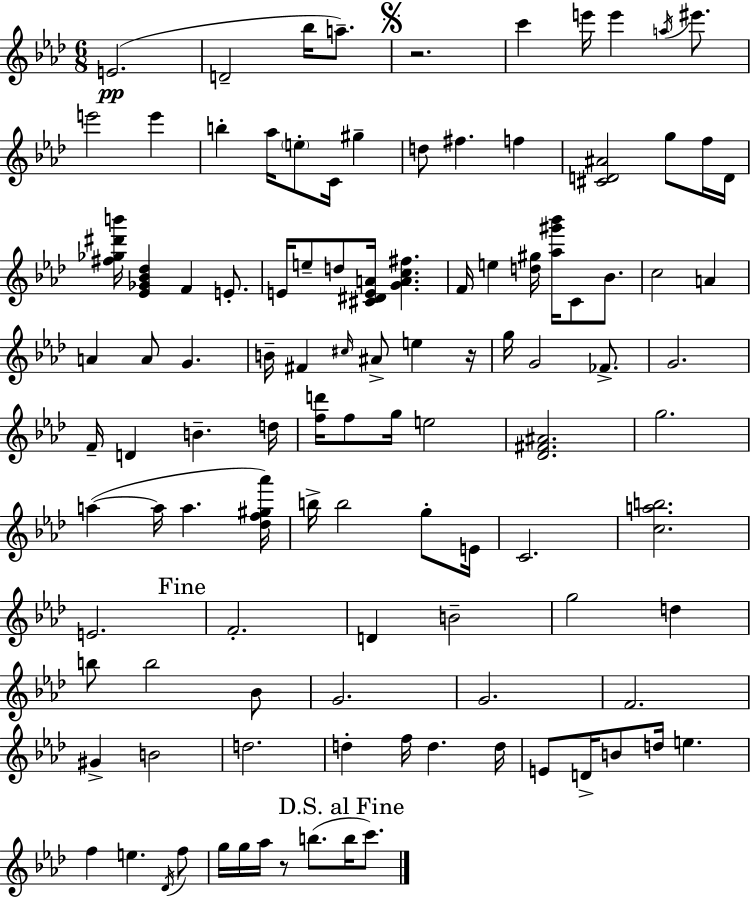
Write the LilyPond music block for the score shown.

{
  \clef treble
  \numericTimeSignature
  \time 6/8
  \key aes \major
  e'2.(\pp | d'2-- bes''16 a''8.--) | \mark \markup { \musicglyph "scripts.segno" } r2. | c'''4 e'''16 e'''4 \acciaccatura { a''16 } eis'''8. | \break e'''2 e'''4 | b''4-. aes''16 \parenthesize e''8-. c'16 gis''4-- | d''8 fis''4. f''4 | <cis' d' ais'>2 g''8 f''16 d'16 | \break <fis'' ges'' dis''' b'''>16 <ees' ges' bes' des''>4 f'4 e'8.-. | e'16 e''8-- d''8 <cis' dis' e' a'>16 <g' a' c'' fis''>4. | f'16 e''4 <d'' gis''>16 <aes'' gis''' bes'''>16 c'8 bes'8. | c''2 a'4 | \break a'4 a'8 g'4. | b'16-- fis'4 \grace { cis''16 } ais'8-> e''4 r16 | g''16 g'2 fes'8.-> | g'2. | \break f'16-- d'4 b'4.-- d''16 | <f'' d'''>16 f''8 g''16 e''2 | <des' fis' ais'>2. | g''2. | \break a''4~( a''16 a''4. <des'' f'' gis'' aes'''>16) | b''16-> b''2 g''8-. e'16 | c'2. | <c'' a'' b''>2. | \break e'2. | \once \override Score.RehearsalMark.break-visibility = #begin-of-line-invisible \once \override Score.RehearsalMark.self-alignment-X = #RIGHT \mark "Fine" f'2.-. | d'4 b'2-- | g''2 d''4 | \break b''8 b''2 bes'8 | g'2. | g'2. | f'2. | \break gis'4-> b'2 | d''2. | d''4-. f''16 d''4. d''16 | e'8 d'16-> b'8 d''16 e''4. | \break f''4 e''4. \acciaccatura { des'16 } f''8 | g''16 g''16 aes''16 r8 b''8.( b''16 c'''8.) | \once \override Score.RehearsalMark.break-visibility = #begin-of-line-invisible \once \override Score.RehearsalMark.self-alignment-X = #RIGHT \mark "D.S. al Fine" \bar "|."
}